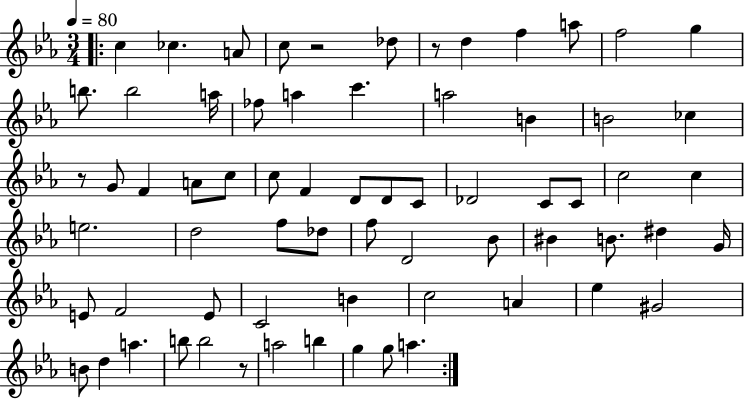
C5/q Cb5/q. A4/e C5/e R/h Db5/e R/e D5/q F5/q A5/e F5/h G5/q B5/e. B5/h A5/s Fb5/e A5/q C6/q. A5/h B4/q B4/h Cb5/q R/e G4/e F4/q A4/e C5/e C5/e F4/q D4/e D4/e C4/e Db4/h C4/e C4/e C5/h C5/q E5/h. D5/h F5/e Db5/e F5/e D4/h Bb4/e B#4/q B4/e. D#5/q G4/s E4/e F4/h E4/e C4/h B4/q C5/h A4/q Eb5/q G#4/h B4/e D5/q A5/q. B5/e B5/h R/e A5/h B5/q G5/q G5/e A5/q.